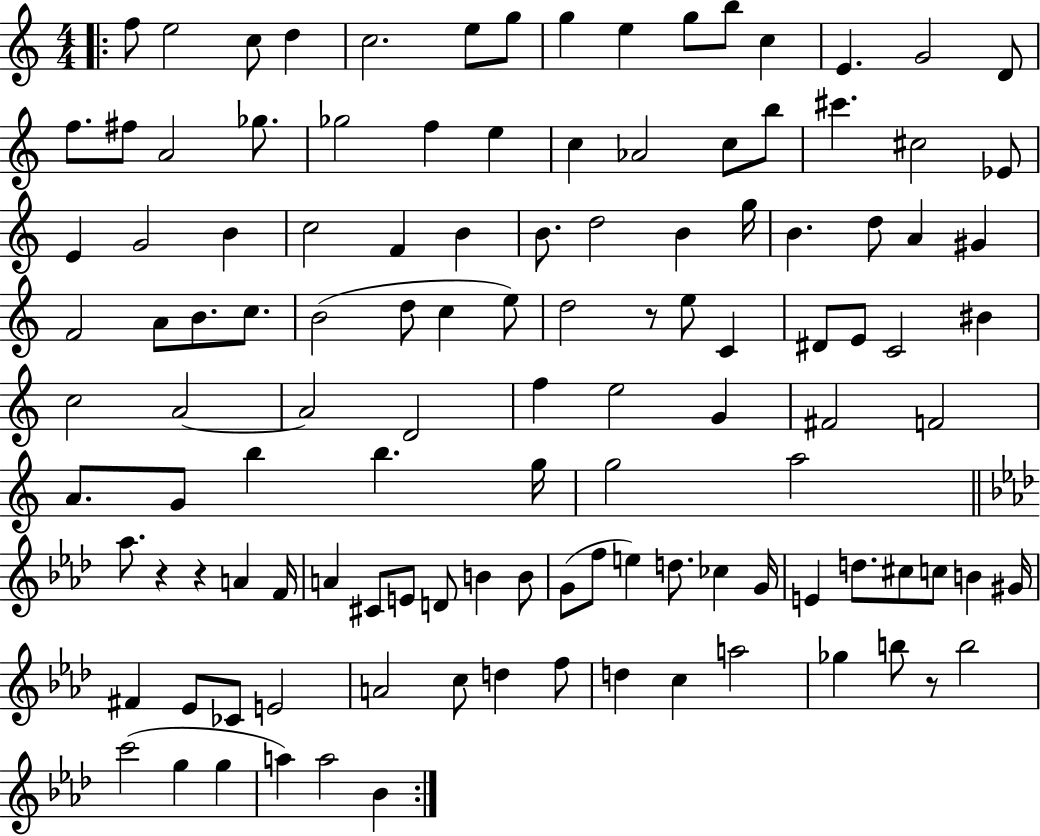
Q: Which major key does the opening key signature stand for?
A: C major